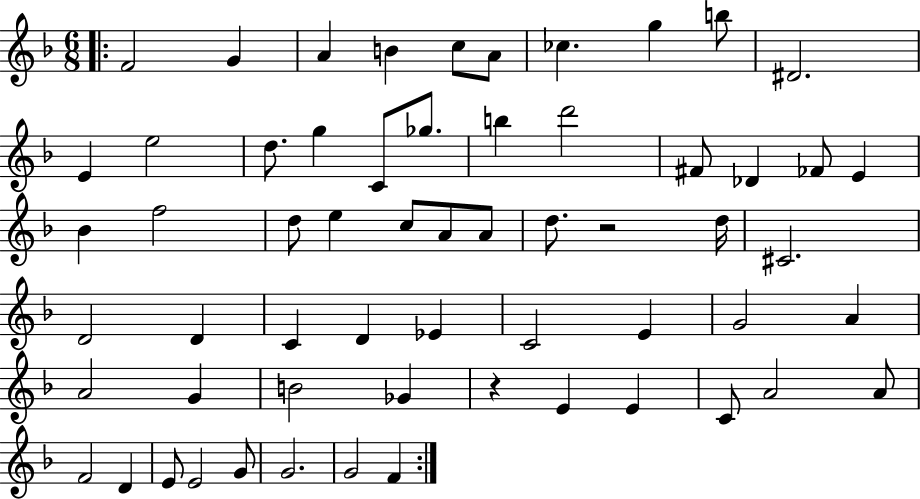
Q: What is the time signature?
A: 6/8